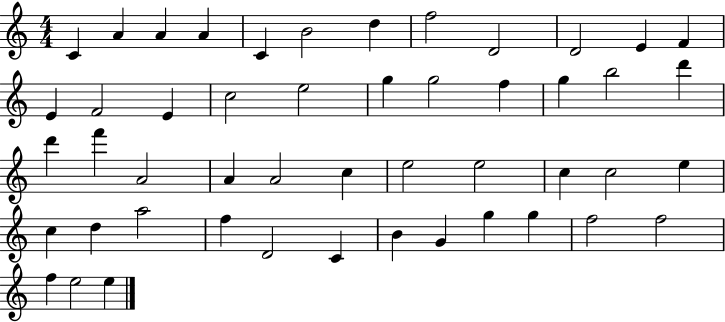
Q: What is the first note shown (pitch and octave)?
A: C4